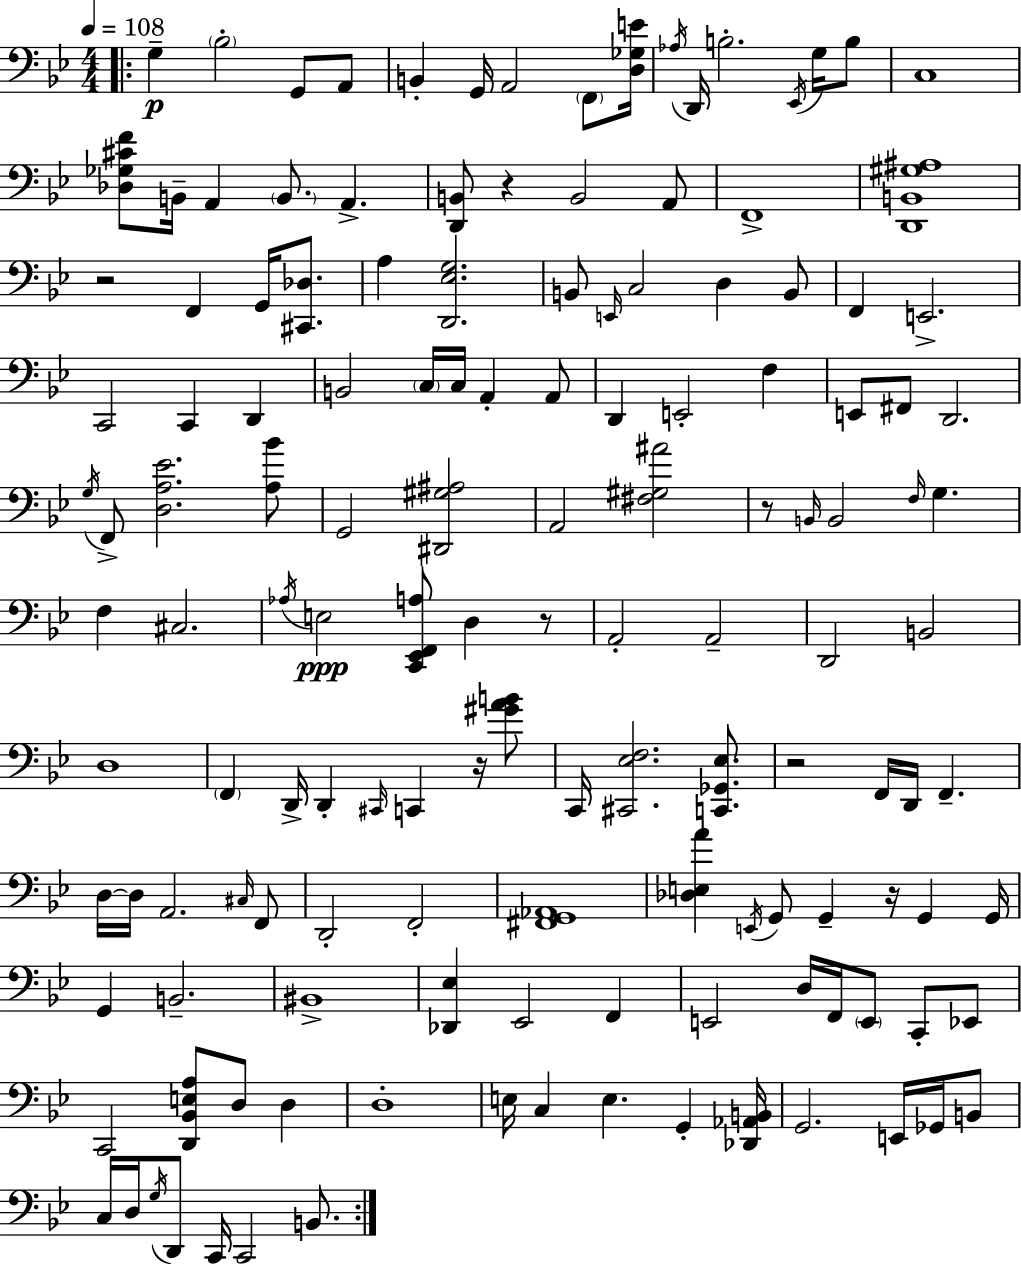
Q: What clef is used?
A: bass